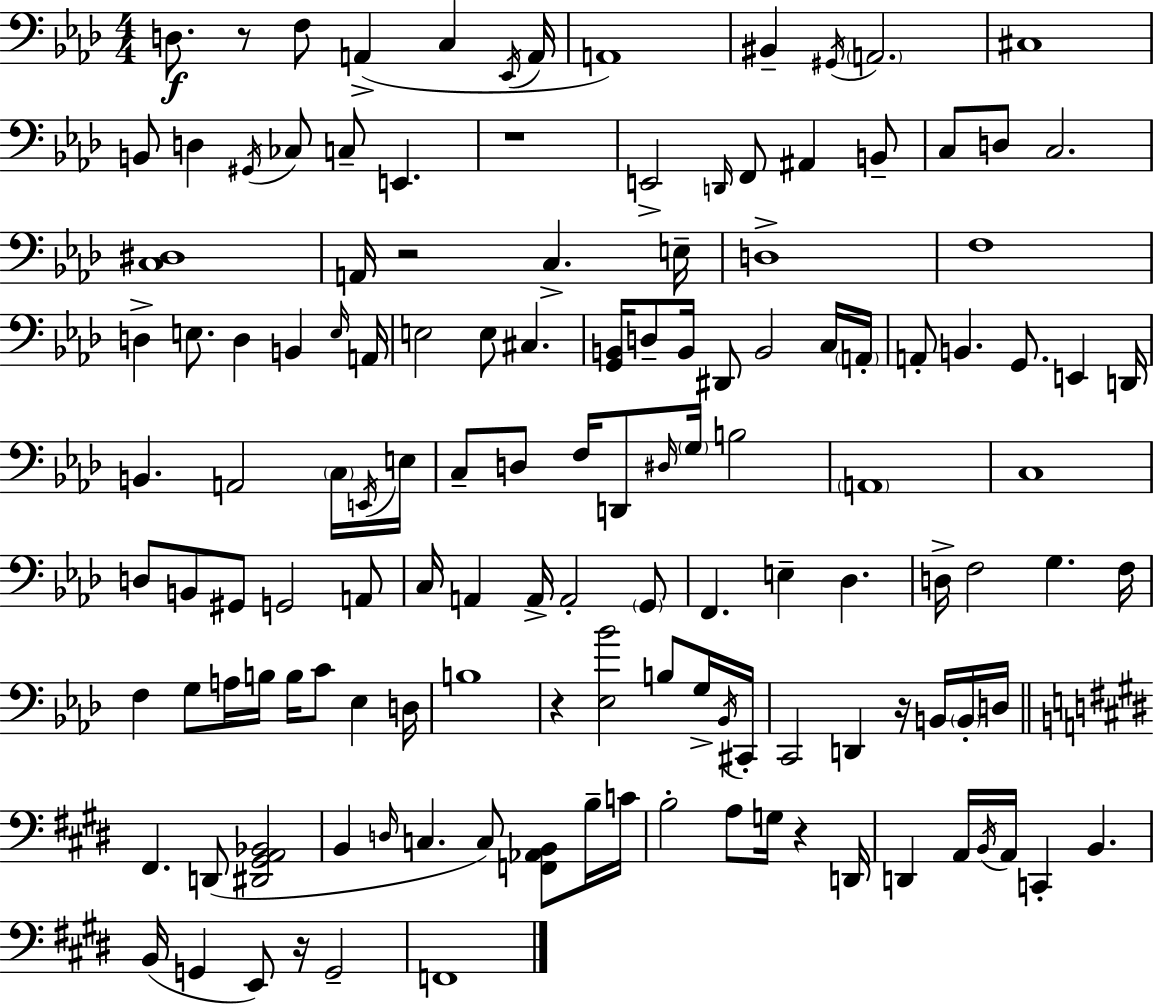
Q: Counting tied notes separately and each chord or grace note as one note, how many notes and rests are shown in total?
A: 134